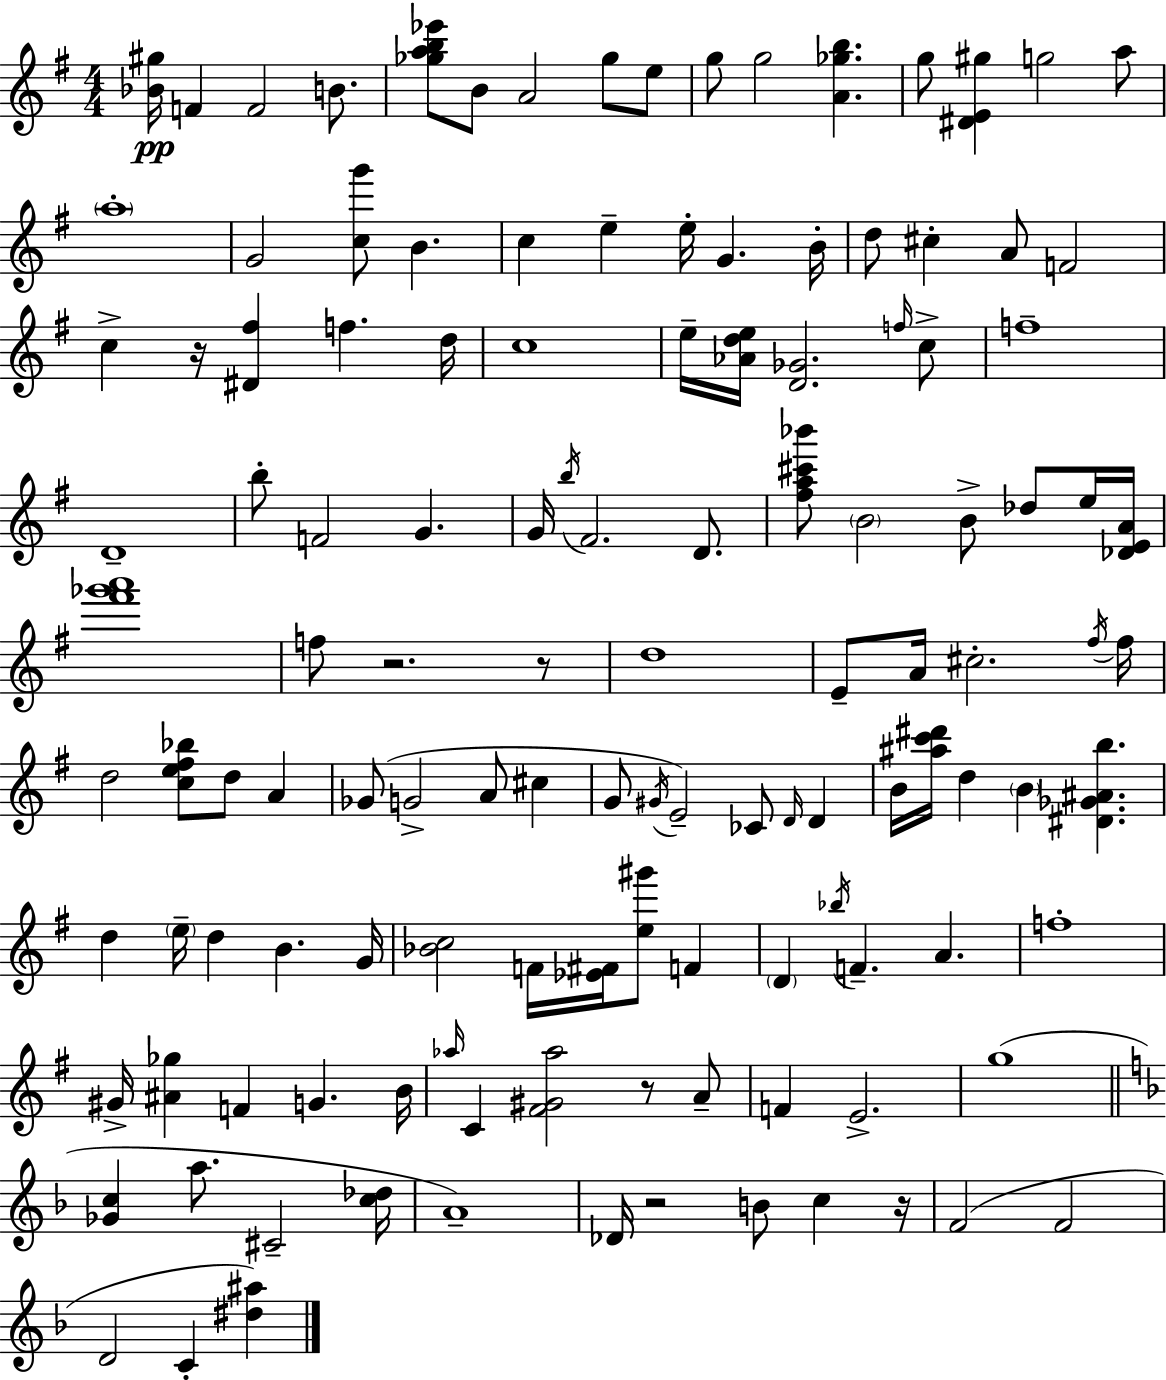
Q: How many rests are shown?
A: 6